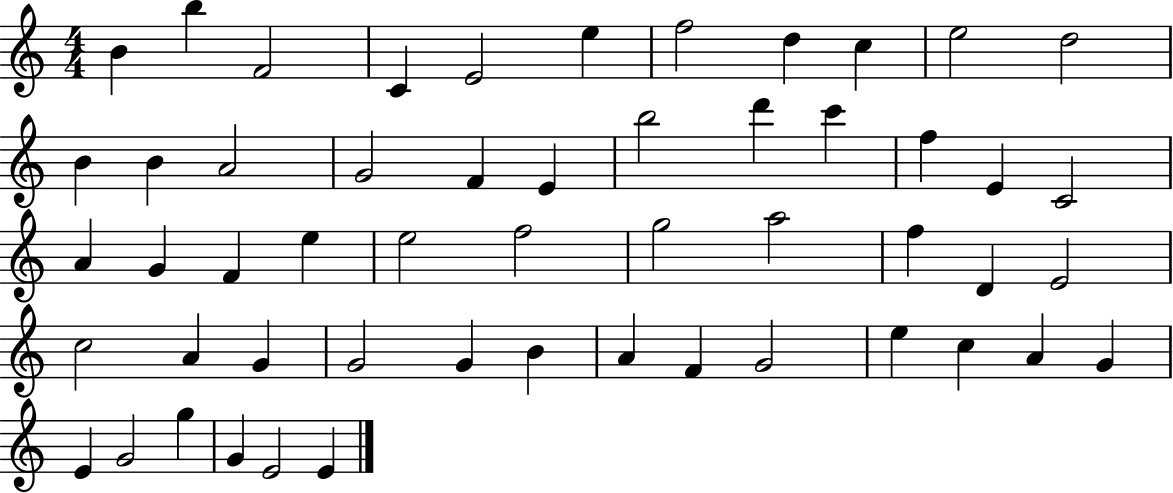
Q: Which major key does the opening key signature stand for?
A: C major